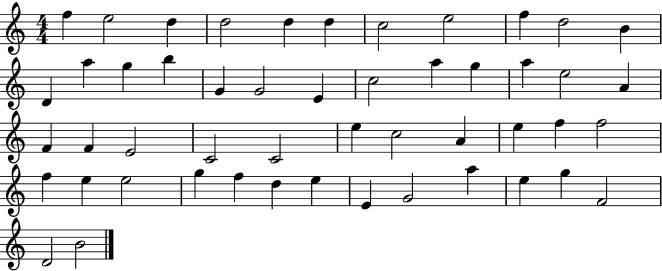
{
  \clef treble
  \numericTimeSignature
  \time 4/4
  \key c \major
  f''4 e''2 d''4 | d''2 d''4 d''4 | c''2 e''2 | f''4 d''2 b'4 | \break d'4 a''4 g''4 b''4 | g'4 g'2 e'4 | c''2 a''4 g''4 | a''4 e''2 a'4 | \break f'4 f'4 e'2 | c'2 c'2 | e''4 c''2 a'4 | e''4 f''4 f''2 | \break f''4 e''4 e''2 | g''4 f''4 d''4 e''4 | e'4 g'2 a''4 | e''4 g''4 f'2 | \break d'2 b'2 | \bar "|."
}